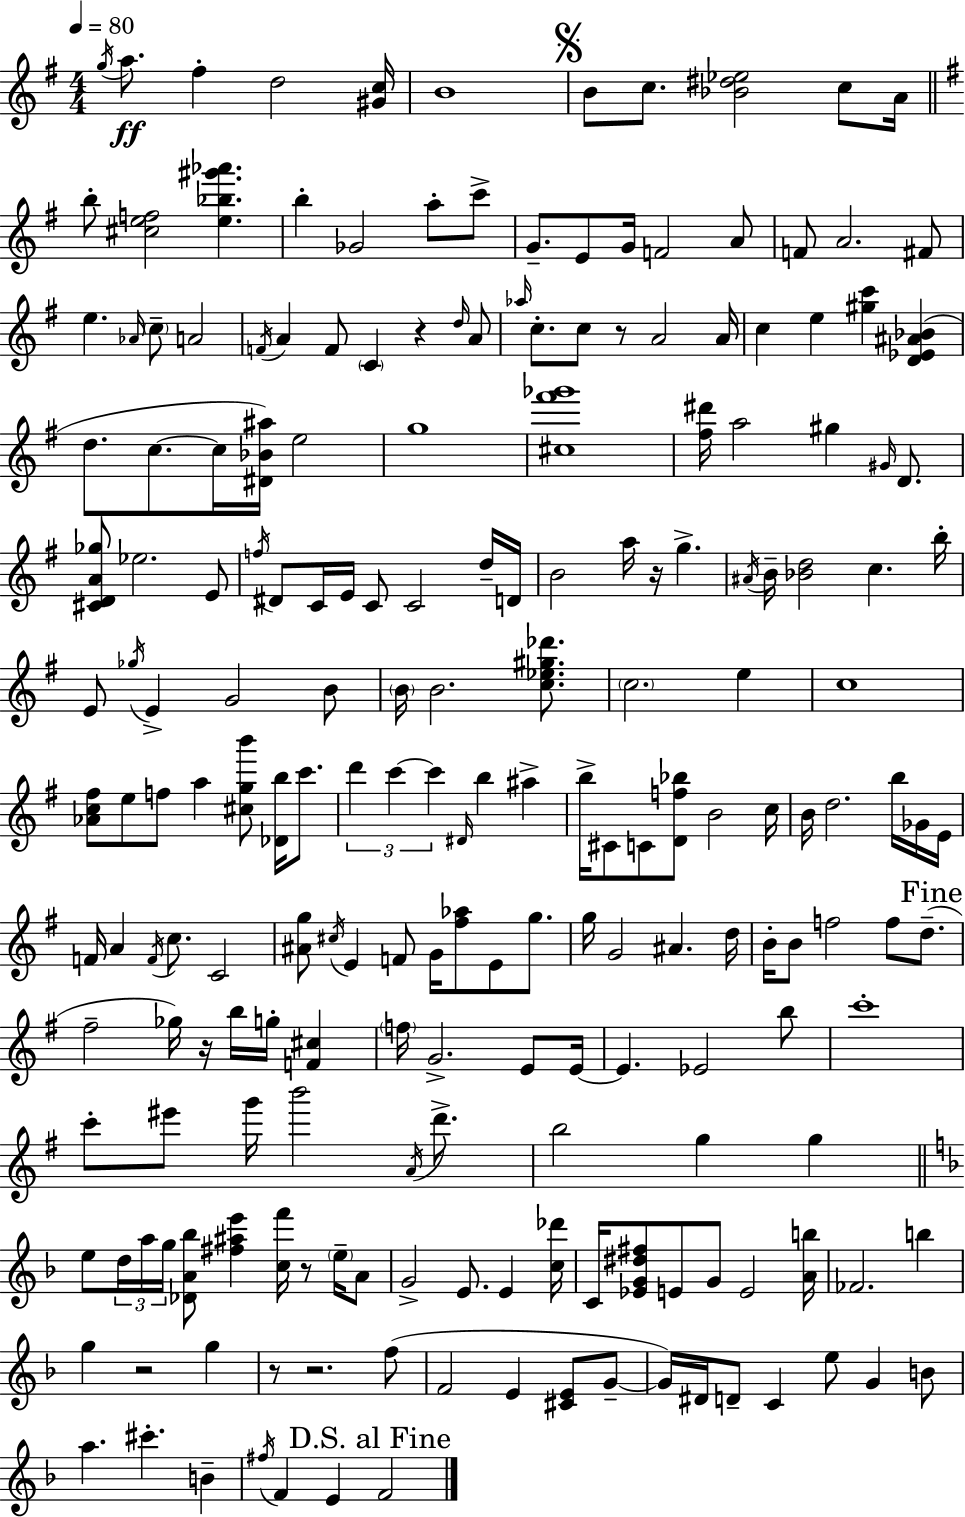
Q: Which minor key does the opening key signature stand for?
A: E minor